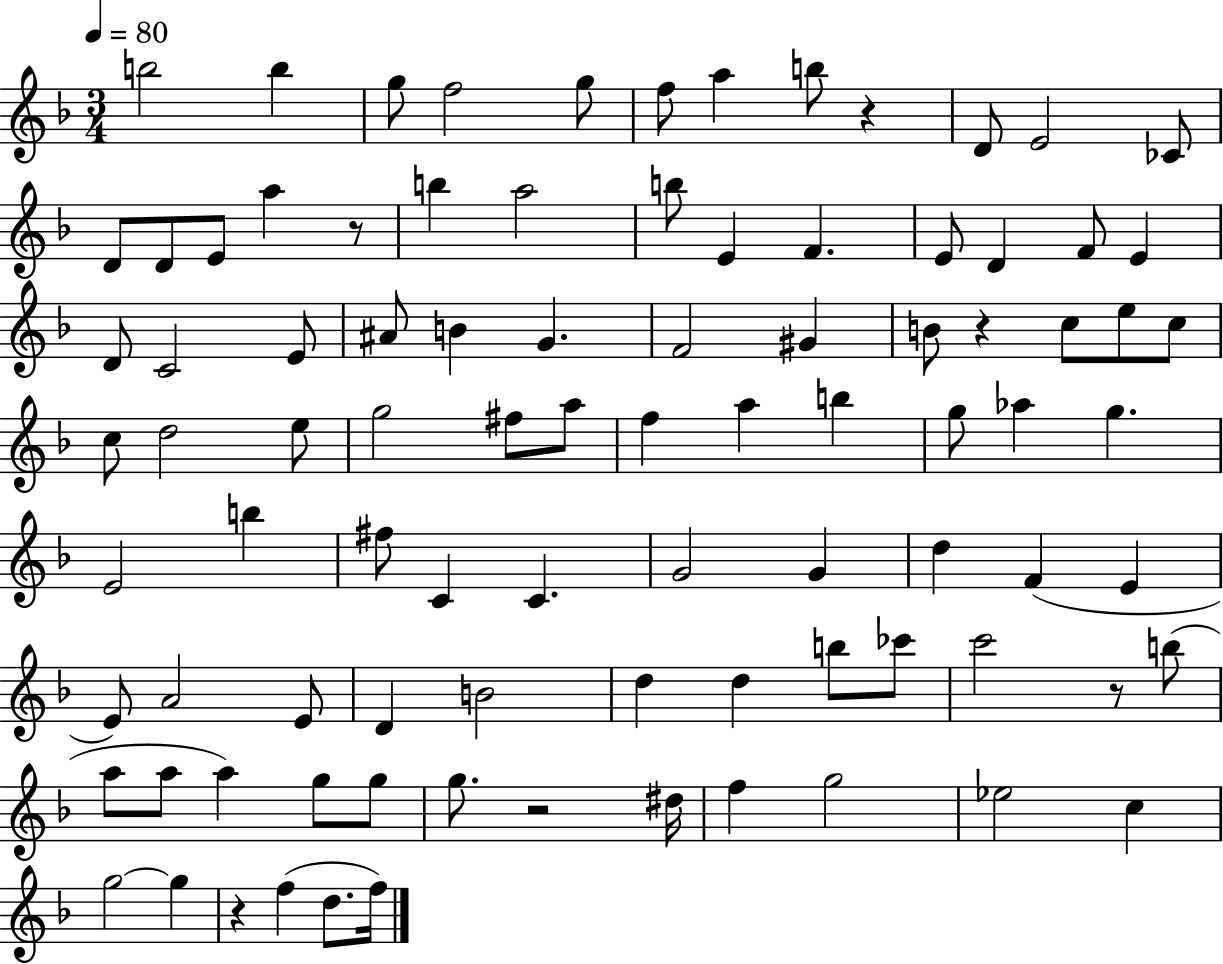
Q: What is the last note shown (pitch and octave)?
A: F5